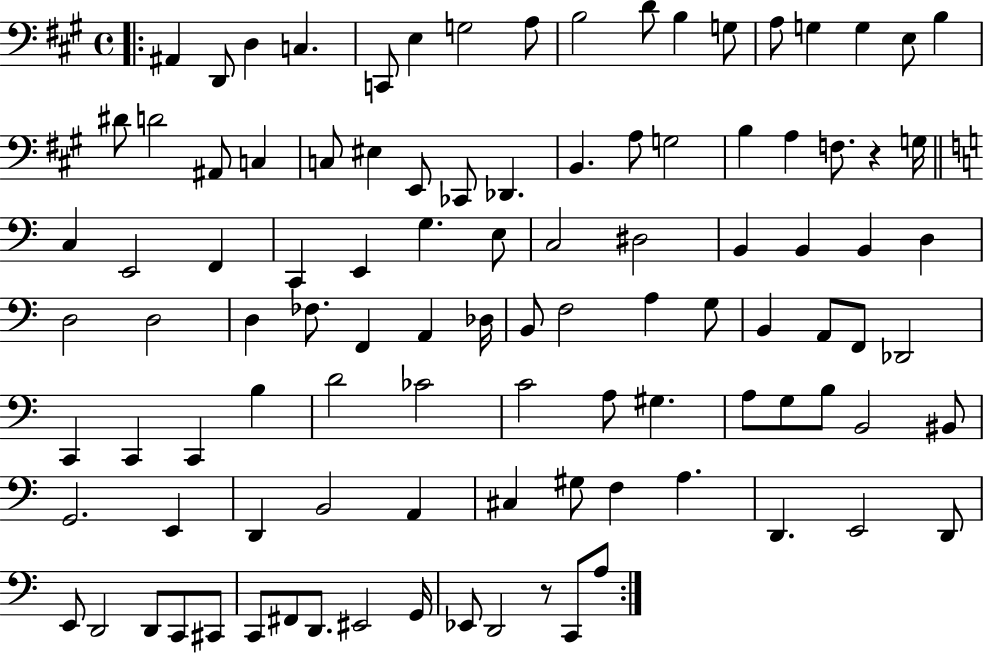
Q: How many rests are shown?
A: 2